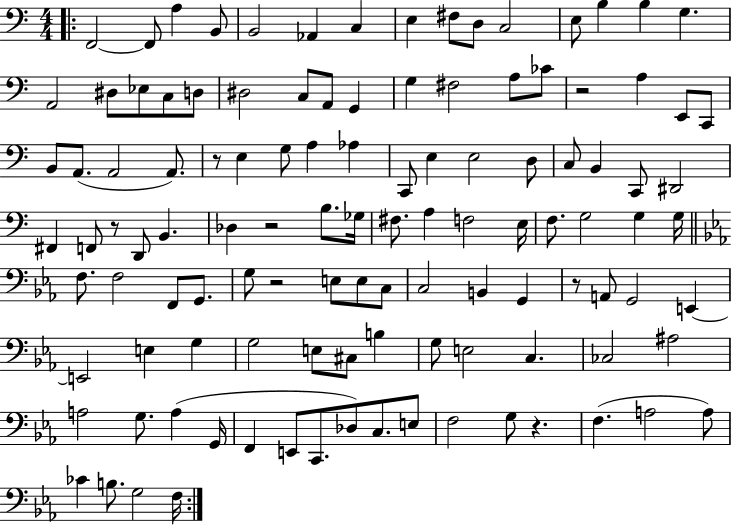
{
  \clef bass
  \numericTimeSignature
  \time 4/4
  \key c \major
  \repeat volta 2 { \bar ".|:" f,2~ f,8 a4 b,8 | b,2 aes,4 c4 | e4 fis8 d8 c2 | e8 b4 b4 g4. | \break a,2 dis8 ees8 c8 d8 | dis2 c8 a,8 g,4 | g4 fis2 a8 ces'8 | r2 a4 e,8 c,8 | \break b,8 a,8.( a,2 a,8.) | r8 e4 g8 a4 aes4 | c,8 e4 e2 d8 | c8 b,4 c,8 dis,2 | \break fis,4 f,8 r8 d,8 b,4. | des4 r2 b8. ges16 | fis8. a4 f2 e16 | f8. g2 g4 g16 | \break \bar "||" \break \key ees \major f8. f2 f,8 g,8. | g8 r2 e8 e8 c8 | c2 b,4 g,4 | r8 a,8 g,2 e,4~ | \break e,2 e4 g4 | g2 e8 cis8 b4 | g8 e2 c4. | ces2 ais2 | \break a2 g8. a4( g,16 | f,4 e,8 c,8. des8) c8. e8 | f2 g8 r4. | f4.( a2 a8) | \break ces'4 b8. g2 f16 | }
}